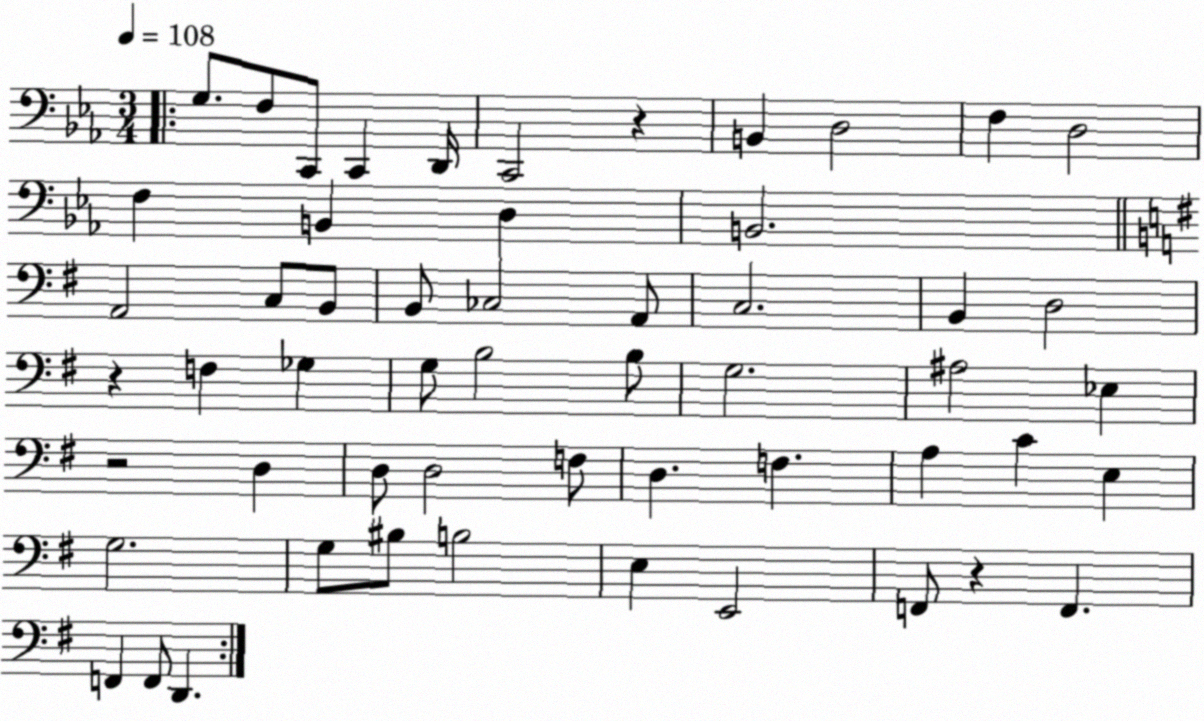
X:1
T:
M:3/4
L:1/8
Q:1/4=108
K:Eb clef=bass
|: G,3/2 F, C,, C,,2 D,,/2 | C,,4 z2 | =B,,2 D,4 | F,2 D,4 |
F,2 =B,,2 D,2 | =B,,6 ||
K:G clef=bass
A,,4 C, B,, | B,, _C,4 A,, | C,6 | B,,2 D,4 |
z2 =F,2 _G,2 | G, B,4 B, | G,6 | ^A,4 _E,2 |
z4 D,2 | D, D,4 =F, | D,3 =F,3 | A,2 C2 E,2 |
G,6 | G, ^B, =B,4 | E,2 E,,4 | =F,, z2 =F,,3 |
=F,,2 =F,, D,,3 :|